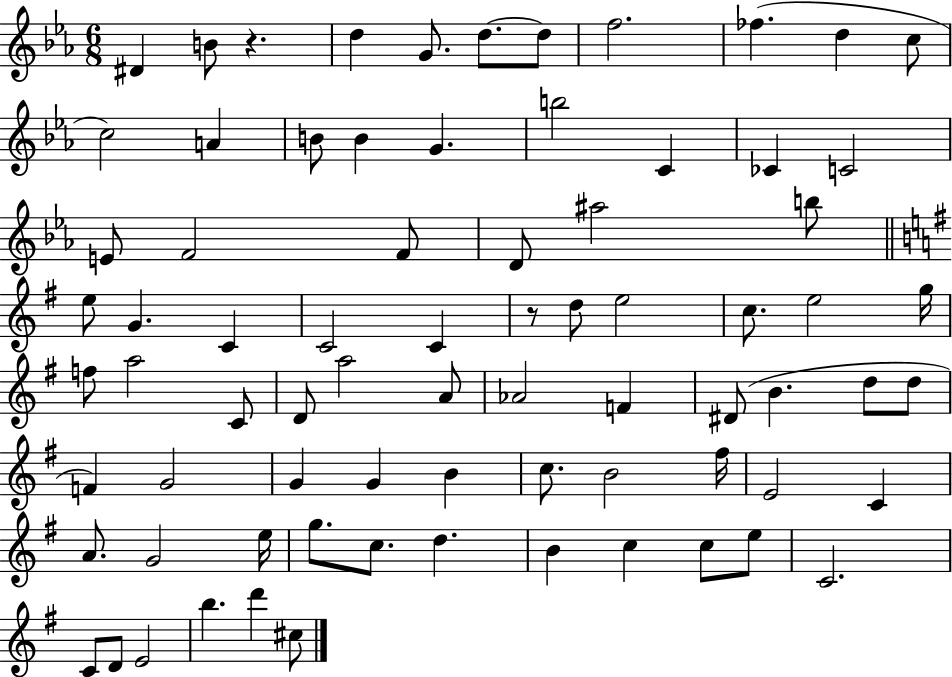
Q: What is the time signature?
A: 6/8